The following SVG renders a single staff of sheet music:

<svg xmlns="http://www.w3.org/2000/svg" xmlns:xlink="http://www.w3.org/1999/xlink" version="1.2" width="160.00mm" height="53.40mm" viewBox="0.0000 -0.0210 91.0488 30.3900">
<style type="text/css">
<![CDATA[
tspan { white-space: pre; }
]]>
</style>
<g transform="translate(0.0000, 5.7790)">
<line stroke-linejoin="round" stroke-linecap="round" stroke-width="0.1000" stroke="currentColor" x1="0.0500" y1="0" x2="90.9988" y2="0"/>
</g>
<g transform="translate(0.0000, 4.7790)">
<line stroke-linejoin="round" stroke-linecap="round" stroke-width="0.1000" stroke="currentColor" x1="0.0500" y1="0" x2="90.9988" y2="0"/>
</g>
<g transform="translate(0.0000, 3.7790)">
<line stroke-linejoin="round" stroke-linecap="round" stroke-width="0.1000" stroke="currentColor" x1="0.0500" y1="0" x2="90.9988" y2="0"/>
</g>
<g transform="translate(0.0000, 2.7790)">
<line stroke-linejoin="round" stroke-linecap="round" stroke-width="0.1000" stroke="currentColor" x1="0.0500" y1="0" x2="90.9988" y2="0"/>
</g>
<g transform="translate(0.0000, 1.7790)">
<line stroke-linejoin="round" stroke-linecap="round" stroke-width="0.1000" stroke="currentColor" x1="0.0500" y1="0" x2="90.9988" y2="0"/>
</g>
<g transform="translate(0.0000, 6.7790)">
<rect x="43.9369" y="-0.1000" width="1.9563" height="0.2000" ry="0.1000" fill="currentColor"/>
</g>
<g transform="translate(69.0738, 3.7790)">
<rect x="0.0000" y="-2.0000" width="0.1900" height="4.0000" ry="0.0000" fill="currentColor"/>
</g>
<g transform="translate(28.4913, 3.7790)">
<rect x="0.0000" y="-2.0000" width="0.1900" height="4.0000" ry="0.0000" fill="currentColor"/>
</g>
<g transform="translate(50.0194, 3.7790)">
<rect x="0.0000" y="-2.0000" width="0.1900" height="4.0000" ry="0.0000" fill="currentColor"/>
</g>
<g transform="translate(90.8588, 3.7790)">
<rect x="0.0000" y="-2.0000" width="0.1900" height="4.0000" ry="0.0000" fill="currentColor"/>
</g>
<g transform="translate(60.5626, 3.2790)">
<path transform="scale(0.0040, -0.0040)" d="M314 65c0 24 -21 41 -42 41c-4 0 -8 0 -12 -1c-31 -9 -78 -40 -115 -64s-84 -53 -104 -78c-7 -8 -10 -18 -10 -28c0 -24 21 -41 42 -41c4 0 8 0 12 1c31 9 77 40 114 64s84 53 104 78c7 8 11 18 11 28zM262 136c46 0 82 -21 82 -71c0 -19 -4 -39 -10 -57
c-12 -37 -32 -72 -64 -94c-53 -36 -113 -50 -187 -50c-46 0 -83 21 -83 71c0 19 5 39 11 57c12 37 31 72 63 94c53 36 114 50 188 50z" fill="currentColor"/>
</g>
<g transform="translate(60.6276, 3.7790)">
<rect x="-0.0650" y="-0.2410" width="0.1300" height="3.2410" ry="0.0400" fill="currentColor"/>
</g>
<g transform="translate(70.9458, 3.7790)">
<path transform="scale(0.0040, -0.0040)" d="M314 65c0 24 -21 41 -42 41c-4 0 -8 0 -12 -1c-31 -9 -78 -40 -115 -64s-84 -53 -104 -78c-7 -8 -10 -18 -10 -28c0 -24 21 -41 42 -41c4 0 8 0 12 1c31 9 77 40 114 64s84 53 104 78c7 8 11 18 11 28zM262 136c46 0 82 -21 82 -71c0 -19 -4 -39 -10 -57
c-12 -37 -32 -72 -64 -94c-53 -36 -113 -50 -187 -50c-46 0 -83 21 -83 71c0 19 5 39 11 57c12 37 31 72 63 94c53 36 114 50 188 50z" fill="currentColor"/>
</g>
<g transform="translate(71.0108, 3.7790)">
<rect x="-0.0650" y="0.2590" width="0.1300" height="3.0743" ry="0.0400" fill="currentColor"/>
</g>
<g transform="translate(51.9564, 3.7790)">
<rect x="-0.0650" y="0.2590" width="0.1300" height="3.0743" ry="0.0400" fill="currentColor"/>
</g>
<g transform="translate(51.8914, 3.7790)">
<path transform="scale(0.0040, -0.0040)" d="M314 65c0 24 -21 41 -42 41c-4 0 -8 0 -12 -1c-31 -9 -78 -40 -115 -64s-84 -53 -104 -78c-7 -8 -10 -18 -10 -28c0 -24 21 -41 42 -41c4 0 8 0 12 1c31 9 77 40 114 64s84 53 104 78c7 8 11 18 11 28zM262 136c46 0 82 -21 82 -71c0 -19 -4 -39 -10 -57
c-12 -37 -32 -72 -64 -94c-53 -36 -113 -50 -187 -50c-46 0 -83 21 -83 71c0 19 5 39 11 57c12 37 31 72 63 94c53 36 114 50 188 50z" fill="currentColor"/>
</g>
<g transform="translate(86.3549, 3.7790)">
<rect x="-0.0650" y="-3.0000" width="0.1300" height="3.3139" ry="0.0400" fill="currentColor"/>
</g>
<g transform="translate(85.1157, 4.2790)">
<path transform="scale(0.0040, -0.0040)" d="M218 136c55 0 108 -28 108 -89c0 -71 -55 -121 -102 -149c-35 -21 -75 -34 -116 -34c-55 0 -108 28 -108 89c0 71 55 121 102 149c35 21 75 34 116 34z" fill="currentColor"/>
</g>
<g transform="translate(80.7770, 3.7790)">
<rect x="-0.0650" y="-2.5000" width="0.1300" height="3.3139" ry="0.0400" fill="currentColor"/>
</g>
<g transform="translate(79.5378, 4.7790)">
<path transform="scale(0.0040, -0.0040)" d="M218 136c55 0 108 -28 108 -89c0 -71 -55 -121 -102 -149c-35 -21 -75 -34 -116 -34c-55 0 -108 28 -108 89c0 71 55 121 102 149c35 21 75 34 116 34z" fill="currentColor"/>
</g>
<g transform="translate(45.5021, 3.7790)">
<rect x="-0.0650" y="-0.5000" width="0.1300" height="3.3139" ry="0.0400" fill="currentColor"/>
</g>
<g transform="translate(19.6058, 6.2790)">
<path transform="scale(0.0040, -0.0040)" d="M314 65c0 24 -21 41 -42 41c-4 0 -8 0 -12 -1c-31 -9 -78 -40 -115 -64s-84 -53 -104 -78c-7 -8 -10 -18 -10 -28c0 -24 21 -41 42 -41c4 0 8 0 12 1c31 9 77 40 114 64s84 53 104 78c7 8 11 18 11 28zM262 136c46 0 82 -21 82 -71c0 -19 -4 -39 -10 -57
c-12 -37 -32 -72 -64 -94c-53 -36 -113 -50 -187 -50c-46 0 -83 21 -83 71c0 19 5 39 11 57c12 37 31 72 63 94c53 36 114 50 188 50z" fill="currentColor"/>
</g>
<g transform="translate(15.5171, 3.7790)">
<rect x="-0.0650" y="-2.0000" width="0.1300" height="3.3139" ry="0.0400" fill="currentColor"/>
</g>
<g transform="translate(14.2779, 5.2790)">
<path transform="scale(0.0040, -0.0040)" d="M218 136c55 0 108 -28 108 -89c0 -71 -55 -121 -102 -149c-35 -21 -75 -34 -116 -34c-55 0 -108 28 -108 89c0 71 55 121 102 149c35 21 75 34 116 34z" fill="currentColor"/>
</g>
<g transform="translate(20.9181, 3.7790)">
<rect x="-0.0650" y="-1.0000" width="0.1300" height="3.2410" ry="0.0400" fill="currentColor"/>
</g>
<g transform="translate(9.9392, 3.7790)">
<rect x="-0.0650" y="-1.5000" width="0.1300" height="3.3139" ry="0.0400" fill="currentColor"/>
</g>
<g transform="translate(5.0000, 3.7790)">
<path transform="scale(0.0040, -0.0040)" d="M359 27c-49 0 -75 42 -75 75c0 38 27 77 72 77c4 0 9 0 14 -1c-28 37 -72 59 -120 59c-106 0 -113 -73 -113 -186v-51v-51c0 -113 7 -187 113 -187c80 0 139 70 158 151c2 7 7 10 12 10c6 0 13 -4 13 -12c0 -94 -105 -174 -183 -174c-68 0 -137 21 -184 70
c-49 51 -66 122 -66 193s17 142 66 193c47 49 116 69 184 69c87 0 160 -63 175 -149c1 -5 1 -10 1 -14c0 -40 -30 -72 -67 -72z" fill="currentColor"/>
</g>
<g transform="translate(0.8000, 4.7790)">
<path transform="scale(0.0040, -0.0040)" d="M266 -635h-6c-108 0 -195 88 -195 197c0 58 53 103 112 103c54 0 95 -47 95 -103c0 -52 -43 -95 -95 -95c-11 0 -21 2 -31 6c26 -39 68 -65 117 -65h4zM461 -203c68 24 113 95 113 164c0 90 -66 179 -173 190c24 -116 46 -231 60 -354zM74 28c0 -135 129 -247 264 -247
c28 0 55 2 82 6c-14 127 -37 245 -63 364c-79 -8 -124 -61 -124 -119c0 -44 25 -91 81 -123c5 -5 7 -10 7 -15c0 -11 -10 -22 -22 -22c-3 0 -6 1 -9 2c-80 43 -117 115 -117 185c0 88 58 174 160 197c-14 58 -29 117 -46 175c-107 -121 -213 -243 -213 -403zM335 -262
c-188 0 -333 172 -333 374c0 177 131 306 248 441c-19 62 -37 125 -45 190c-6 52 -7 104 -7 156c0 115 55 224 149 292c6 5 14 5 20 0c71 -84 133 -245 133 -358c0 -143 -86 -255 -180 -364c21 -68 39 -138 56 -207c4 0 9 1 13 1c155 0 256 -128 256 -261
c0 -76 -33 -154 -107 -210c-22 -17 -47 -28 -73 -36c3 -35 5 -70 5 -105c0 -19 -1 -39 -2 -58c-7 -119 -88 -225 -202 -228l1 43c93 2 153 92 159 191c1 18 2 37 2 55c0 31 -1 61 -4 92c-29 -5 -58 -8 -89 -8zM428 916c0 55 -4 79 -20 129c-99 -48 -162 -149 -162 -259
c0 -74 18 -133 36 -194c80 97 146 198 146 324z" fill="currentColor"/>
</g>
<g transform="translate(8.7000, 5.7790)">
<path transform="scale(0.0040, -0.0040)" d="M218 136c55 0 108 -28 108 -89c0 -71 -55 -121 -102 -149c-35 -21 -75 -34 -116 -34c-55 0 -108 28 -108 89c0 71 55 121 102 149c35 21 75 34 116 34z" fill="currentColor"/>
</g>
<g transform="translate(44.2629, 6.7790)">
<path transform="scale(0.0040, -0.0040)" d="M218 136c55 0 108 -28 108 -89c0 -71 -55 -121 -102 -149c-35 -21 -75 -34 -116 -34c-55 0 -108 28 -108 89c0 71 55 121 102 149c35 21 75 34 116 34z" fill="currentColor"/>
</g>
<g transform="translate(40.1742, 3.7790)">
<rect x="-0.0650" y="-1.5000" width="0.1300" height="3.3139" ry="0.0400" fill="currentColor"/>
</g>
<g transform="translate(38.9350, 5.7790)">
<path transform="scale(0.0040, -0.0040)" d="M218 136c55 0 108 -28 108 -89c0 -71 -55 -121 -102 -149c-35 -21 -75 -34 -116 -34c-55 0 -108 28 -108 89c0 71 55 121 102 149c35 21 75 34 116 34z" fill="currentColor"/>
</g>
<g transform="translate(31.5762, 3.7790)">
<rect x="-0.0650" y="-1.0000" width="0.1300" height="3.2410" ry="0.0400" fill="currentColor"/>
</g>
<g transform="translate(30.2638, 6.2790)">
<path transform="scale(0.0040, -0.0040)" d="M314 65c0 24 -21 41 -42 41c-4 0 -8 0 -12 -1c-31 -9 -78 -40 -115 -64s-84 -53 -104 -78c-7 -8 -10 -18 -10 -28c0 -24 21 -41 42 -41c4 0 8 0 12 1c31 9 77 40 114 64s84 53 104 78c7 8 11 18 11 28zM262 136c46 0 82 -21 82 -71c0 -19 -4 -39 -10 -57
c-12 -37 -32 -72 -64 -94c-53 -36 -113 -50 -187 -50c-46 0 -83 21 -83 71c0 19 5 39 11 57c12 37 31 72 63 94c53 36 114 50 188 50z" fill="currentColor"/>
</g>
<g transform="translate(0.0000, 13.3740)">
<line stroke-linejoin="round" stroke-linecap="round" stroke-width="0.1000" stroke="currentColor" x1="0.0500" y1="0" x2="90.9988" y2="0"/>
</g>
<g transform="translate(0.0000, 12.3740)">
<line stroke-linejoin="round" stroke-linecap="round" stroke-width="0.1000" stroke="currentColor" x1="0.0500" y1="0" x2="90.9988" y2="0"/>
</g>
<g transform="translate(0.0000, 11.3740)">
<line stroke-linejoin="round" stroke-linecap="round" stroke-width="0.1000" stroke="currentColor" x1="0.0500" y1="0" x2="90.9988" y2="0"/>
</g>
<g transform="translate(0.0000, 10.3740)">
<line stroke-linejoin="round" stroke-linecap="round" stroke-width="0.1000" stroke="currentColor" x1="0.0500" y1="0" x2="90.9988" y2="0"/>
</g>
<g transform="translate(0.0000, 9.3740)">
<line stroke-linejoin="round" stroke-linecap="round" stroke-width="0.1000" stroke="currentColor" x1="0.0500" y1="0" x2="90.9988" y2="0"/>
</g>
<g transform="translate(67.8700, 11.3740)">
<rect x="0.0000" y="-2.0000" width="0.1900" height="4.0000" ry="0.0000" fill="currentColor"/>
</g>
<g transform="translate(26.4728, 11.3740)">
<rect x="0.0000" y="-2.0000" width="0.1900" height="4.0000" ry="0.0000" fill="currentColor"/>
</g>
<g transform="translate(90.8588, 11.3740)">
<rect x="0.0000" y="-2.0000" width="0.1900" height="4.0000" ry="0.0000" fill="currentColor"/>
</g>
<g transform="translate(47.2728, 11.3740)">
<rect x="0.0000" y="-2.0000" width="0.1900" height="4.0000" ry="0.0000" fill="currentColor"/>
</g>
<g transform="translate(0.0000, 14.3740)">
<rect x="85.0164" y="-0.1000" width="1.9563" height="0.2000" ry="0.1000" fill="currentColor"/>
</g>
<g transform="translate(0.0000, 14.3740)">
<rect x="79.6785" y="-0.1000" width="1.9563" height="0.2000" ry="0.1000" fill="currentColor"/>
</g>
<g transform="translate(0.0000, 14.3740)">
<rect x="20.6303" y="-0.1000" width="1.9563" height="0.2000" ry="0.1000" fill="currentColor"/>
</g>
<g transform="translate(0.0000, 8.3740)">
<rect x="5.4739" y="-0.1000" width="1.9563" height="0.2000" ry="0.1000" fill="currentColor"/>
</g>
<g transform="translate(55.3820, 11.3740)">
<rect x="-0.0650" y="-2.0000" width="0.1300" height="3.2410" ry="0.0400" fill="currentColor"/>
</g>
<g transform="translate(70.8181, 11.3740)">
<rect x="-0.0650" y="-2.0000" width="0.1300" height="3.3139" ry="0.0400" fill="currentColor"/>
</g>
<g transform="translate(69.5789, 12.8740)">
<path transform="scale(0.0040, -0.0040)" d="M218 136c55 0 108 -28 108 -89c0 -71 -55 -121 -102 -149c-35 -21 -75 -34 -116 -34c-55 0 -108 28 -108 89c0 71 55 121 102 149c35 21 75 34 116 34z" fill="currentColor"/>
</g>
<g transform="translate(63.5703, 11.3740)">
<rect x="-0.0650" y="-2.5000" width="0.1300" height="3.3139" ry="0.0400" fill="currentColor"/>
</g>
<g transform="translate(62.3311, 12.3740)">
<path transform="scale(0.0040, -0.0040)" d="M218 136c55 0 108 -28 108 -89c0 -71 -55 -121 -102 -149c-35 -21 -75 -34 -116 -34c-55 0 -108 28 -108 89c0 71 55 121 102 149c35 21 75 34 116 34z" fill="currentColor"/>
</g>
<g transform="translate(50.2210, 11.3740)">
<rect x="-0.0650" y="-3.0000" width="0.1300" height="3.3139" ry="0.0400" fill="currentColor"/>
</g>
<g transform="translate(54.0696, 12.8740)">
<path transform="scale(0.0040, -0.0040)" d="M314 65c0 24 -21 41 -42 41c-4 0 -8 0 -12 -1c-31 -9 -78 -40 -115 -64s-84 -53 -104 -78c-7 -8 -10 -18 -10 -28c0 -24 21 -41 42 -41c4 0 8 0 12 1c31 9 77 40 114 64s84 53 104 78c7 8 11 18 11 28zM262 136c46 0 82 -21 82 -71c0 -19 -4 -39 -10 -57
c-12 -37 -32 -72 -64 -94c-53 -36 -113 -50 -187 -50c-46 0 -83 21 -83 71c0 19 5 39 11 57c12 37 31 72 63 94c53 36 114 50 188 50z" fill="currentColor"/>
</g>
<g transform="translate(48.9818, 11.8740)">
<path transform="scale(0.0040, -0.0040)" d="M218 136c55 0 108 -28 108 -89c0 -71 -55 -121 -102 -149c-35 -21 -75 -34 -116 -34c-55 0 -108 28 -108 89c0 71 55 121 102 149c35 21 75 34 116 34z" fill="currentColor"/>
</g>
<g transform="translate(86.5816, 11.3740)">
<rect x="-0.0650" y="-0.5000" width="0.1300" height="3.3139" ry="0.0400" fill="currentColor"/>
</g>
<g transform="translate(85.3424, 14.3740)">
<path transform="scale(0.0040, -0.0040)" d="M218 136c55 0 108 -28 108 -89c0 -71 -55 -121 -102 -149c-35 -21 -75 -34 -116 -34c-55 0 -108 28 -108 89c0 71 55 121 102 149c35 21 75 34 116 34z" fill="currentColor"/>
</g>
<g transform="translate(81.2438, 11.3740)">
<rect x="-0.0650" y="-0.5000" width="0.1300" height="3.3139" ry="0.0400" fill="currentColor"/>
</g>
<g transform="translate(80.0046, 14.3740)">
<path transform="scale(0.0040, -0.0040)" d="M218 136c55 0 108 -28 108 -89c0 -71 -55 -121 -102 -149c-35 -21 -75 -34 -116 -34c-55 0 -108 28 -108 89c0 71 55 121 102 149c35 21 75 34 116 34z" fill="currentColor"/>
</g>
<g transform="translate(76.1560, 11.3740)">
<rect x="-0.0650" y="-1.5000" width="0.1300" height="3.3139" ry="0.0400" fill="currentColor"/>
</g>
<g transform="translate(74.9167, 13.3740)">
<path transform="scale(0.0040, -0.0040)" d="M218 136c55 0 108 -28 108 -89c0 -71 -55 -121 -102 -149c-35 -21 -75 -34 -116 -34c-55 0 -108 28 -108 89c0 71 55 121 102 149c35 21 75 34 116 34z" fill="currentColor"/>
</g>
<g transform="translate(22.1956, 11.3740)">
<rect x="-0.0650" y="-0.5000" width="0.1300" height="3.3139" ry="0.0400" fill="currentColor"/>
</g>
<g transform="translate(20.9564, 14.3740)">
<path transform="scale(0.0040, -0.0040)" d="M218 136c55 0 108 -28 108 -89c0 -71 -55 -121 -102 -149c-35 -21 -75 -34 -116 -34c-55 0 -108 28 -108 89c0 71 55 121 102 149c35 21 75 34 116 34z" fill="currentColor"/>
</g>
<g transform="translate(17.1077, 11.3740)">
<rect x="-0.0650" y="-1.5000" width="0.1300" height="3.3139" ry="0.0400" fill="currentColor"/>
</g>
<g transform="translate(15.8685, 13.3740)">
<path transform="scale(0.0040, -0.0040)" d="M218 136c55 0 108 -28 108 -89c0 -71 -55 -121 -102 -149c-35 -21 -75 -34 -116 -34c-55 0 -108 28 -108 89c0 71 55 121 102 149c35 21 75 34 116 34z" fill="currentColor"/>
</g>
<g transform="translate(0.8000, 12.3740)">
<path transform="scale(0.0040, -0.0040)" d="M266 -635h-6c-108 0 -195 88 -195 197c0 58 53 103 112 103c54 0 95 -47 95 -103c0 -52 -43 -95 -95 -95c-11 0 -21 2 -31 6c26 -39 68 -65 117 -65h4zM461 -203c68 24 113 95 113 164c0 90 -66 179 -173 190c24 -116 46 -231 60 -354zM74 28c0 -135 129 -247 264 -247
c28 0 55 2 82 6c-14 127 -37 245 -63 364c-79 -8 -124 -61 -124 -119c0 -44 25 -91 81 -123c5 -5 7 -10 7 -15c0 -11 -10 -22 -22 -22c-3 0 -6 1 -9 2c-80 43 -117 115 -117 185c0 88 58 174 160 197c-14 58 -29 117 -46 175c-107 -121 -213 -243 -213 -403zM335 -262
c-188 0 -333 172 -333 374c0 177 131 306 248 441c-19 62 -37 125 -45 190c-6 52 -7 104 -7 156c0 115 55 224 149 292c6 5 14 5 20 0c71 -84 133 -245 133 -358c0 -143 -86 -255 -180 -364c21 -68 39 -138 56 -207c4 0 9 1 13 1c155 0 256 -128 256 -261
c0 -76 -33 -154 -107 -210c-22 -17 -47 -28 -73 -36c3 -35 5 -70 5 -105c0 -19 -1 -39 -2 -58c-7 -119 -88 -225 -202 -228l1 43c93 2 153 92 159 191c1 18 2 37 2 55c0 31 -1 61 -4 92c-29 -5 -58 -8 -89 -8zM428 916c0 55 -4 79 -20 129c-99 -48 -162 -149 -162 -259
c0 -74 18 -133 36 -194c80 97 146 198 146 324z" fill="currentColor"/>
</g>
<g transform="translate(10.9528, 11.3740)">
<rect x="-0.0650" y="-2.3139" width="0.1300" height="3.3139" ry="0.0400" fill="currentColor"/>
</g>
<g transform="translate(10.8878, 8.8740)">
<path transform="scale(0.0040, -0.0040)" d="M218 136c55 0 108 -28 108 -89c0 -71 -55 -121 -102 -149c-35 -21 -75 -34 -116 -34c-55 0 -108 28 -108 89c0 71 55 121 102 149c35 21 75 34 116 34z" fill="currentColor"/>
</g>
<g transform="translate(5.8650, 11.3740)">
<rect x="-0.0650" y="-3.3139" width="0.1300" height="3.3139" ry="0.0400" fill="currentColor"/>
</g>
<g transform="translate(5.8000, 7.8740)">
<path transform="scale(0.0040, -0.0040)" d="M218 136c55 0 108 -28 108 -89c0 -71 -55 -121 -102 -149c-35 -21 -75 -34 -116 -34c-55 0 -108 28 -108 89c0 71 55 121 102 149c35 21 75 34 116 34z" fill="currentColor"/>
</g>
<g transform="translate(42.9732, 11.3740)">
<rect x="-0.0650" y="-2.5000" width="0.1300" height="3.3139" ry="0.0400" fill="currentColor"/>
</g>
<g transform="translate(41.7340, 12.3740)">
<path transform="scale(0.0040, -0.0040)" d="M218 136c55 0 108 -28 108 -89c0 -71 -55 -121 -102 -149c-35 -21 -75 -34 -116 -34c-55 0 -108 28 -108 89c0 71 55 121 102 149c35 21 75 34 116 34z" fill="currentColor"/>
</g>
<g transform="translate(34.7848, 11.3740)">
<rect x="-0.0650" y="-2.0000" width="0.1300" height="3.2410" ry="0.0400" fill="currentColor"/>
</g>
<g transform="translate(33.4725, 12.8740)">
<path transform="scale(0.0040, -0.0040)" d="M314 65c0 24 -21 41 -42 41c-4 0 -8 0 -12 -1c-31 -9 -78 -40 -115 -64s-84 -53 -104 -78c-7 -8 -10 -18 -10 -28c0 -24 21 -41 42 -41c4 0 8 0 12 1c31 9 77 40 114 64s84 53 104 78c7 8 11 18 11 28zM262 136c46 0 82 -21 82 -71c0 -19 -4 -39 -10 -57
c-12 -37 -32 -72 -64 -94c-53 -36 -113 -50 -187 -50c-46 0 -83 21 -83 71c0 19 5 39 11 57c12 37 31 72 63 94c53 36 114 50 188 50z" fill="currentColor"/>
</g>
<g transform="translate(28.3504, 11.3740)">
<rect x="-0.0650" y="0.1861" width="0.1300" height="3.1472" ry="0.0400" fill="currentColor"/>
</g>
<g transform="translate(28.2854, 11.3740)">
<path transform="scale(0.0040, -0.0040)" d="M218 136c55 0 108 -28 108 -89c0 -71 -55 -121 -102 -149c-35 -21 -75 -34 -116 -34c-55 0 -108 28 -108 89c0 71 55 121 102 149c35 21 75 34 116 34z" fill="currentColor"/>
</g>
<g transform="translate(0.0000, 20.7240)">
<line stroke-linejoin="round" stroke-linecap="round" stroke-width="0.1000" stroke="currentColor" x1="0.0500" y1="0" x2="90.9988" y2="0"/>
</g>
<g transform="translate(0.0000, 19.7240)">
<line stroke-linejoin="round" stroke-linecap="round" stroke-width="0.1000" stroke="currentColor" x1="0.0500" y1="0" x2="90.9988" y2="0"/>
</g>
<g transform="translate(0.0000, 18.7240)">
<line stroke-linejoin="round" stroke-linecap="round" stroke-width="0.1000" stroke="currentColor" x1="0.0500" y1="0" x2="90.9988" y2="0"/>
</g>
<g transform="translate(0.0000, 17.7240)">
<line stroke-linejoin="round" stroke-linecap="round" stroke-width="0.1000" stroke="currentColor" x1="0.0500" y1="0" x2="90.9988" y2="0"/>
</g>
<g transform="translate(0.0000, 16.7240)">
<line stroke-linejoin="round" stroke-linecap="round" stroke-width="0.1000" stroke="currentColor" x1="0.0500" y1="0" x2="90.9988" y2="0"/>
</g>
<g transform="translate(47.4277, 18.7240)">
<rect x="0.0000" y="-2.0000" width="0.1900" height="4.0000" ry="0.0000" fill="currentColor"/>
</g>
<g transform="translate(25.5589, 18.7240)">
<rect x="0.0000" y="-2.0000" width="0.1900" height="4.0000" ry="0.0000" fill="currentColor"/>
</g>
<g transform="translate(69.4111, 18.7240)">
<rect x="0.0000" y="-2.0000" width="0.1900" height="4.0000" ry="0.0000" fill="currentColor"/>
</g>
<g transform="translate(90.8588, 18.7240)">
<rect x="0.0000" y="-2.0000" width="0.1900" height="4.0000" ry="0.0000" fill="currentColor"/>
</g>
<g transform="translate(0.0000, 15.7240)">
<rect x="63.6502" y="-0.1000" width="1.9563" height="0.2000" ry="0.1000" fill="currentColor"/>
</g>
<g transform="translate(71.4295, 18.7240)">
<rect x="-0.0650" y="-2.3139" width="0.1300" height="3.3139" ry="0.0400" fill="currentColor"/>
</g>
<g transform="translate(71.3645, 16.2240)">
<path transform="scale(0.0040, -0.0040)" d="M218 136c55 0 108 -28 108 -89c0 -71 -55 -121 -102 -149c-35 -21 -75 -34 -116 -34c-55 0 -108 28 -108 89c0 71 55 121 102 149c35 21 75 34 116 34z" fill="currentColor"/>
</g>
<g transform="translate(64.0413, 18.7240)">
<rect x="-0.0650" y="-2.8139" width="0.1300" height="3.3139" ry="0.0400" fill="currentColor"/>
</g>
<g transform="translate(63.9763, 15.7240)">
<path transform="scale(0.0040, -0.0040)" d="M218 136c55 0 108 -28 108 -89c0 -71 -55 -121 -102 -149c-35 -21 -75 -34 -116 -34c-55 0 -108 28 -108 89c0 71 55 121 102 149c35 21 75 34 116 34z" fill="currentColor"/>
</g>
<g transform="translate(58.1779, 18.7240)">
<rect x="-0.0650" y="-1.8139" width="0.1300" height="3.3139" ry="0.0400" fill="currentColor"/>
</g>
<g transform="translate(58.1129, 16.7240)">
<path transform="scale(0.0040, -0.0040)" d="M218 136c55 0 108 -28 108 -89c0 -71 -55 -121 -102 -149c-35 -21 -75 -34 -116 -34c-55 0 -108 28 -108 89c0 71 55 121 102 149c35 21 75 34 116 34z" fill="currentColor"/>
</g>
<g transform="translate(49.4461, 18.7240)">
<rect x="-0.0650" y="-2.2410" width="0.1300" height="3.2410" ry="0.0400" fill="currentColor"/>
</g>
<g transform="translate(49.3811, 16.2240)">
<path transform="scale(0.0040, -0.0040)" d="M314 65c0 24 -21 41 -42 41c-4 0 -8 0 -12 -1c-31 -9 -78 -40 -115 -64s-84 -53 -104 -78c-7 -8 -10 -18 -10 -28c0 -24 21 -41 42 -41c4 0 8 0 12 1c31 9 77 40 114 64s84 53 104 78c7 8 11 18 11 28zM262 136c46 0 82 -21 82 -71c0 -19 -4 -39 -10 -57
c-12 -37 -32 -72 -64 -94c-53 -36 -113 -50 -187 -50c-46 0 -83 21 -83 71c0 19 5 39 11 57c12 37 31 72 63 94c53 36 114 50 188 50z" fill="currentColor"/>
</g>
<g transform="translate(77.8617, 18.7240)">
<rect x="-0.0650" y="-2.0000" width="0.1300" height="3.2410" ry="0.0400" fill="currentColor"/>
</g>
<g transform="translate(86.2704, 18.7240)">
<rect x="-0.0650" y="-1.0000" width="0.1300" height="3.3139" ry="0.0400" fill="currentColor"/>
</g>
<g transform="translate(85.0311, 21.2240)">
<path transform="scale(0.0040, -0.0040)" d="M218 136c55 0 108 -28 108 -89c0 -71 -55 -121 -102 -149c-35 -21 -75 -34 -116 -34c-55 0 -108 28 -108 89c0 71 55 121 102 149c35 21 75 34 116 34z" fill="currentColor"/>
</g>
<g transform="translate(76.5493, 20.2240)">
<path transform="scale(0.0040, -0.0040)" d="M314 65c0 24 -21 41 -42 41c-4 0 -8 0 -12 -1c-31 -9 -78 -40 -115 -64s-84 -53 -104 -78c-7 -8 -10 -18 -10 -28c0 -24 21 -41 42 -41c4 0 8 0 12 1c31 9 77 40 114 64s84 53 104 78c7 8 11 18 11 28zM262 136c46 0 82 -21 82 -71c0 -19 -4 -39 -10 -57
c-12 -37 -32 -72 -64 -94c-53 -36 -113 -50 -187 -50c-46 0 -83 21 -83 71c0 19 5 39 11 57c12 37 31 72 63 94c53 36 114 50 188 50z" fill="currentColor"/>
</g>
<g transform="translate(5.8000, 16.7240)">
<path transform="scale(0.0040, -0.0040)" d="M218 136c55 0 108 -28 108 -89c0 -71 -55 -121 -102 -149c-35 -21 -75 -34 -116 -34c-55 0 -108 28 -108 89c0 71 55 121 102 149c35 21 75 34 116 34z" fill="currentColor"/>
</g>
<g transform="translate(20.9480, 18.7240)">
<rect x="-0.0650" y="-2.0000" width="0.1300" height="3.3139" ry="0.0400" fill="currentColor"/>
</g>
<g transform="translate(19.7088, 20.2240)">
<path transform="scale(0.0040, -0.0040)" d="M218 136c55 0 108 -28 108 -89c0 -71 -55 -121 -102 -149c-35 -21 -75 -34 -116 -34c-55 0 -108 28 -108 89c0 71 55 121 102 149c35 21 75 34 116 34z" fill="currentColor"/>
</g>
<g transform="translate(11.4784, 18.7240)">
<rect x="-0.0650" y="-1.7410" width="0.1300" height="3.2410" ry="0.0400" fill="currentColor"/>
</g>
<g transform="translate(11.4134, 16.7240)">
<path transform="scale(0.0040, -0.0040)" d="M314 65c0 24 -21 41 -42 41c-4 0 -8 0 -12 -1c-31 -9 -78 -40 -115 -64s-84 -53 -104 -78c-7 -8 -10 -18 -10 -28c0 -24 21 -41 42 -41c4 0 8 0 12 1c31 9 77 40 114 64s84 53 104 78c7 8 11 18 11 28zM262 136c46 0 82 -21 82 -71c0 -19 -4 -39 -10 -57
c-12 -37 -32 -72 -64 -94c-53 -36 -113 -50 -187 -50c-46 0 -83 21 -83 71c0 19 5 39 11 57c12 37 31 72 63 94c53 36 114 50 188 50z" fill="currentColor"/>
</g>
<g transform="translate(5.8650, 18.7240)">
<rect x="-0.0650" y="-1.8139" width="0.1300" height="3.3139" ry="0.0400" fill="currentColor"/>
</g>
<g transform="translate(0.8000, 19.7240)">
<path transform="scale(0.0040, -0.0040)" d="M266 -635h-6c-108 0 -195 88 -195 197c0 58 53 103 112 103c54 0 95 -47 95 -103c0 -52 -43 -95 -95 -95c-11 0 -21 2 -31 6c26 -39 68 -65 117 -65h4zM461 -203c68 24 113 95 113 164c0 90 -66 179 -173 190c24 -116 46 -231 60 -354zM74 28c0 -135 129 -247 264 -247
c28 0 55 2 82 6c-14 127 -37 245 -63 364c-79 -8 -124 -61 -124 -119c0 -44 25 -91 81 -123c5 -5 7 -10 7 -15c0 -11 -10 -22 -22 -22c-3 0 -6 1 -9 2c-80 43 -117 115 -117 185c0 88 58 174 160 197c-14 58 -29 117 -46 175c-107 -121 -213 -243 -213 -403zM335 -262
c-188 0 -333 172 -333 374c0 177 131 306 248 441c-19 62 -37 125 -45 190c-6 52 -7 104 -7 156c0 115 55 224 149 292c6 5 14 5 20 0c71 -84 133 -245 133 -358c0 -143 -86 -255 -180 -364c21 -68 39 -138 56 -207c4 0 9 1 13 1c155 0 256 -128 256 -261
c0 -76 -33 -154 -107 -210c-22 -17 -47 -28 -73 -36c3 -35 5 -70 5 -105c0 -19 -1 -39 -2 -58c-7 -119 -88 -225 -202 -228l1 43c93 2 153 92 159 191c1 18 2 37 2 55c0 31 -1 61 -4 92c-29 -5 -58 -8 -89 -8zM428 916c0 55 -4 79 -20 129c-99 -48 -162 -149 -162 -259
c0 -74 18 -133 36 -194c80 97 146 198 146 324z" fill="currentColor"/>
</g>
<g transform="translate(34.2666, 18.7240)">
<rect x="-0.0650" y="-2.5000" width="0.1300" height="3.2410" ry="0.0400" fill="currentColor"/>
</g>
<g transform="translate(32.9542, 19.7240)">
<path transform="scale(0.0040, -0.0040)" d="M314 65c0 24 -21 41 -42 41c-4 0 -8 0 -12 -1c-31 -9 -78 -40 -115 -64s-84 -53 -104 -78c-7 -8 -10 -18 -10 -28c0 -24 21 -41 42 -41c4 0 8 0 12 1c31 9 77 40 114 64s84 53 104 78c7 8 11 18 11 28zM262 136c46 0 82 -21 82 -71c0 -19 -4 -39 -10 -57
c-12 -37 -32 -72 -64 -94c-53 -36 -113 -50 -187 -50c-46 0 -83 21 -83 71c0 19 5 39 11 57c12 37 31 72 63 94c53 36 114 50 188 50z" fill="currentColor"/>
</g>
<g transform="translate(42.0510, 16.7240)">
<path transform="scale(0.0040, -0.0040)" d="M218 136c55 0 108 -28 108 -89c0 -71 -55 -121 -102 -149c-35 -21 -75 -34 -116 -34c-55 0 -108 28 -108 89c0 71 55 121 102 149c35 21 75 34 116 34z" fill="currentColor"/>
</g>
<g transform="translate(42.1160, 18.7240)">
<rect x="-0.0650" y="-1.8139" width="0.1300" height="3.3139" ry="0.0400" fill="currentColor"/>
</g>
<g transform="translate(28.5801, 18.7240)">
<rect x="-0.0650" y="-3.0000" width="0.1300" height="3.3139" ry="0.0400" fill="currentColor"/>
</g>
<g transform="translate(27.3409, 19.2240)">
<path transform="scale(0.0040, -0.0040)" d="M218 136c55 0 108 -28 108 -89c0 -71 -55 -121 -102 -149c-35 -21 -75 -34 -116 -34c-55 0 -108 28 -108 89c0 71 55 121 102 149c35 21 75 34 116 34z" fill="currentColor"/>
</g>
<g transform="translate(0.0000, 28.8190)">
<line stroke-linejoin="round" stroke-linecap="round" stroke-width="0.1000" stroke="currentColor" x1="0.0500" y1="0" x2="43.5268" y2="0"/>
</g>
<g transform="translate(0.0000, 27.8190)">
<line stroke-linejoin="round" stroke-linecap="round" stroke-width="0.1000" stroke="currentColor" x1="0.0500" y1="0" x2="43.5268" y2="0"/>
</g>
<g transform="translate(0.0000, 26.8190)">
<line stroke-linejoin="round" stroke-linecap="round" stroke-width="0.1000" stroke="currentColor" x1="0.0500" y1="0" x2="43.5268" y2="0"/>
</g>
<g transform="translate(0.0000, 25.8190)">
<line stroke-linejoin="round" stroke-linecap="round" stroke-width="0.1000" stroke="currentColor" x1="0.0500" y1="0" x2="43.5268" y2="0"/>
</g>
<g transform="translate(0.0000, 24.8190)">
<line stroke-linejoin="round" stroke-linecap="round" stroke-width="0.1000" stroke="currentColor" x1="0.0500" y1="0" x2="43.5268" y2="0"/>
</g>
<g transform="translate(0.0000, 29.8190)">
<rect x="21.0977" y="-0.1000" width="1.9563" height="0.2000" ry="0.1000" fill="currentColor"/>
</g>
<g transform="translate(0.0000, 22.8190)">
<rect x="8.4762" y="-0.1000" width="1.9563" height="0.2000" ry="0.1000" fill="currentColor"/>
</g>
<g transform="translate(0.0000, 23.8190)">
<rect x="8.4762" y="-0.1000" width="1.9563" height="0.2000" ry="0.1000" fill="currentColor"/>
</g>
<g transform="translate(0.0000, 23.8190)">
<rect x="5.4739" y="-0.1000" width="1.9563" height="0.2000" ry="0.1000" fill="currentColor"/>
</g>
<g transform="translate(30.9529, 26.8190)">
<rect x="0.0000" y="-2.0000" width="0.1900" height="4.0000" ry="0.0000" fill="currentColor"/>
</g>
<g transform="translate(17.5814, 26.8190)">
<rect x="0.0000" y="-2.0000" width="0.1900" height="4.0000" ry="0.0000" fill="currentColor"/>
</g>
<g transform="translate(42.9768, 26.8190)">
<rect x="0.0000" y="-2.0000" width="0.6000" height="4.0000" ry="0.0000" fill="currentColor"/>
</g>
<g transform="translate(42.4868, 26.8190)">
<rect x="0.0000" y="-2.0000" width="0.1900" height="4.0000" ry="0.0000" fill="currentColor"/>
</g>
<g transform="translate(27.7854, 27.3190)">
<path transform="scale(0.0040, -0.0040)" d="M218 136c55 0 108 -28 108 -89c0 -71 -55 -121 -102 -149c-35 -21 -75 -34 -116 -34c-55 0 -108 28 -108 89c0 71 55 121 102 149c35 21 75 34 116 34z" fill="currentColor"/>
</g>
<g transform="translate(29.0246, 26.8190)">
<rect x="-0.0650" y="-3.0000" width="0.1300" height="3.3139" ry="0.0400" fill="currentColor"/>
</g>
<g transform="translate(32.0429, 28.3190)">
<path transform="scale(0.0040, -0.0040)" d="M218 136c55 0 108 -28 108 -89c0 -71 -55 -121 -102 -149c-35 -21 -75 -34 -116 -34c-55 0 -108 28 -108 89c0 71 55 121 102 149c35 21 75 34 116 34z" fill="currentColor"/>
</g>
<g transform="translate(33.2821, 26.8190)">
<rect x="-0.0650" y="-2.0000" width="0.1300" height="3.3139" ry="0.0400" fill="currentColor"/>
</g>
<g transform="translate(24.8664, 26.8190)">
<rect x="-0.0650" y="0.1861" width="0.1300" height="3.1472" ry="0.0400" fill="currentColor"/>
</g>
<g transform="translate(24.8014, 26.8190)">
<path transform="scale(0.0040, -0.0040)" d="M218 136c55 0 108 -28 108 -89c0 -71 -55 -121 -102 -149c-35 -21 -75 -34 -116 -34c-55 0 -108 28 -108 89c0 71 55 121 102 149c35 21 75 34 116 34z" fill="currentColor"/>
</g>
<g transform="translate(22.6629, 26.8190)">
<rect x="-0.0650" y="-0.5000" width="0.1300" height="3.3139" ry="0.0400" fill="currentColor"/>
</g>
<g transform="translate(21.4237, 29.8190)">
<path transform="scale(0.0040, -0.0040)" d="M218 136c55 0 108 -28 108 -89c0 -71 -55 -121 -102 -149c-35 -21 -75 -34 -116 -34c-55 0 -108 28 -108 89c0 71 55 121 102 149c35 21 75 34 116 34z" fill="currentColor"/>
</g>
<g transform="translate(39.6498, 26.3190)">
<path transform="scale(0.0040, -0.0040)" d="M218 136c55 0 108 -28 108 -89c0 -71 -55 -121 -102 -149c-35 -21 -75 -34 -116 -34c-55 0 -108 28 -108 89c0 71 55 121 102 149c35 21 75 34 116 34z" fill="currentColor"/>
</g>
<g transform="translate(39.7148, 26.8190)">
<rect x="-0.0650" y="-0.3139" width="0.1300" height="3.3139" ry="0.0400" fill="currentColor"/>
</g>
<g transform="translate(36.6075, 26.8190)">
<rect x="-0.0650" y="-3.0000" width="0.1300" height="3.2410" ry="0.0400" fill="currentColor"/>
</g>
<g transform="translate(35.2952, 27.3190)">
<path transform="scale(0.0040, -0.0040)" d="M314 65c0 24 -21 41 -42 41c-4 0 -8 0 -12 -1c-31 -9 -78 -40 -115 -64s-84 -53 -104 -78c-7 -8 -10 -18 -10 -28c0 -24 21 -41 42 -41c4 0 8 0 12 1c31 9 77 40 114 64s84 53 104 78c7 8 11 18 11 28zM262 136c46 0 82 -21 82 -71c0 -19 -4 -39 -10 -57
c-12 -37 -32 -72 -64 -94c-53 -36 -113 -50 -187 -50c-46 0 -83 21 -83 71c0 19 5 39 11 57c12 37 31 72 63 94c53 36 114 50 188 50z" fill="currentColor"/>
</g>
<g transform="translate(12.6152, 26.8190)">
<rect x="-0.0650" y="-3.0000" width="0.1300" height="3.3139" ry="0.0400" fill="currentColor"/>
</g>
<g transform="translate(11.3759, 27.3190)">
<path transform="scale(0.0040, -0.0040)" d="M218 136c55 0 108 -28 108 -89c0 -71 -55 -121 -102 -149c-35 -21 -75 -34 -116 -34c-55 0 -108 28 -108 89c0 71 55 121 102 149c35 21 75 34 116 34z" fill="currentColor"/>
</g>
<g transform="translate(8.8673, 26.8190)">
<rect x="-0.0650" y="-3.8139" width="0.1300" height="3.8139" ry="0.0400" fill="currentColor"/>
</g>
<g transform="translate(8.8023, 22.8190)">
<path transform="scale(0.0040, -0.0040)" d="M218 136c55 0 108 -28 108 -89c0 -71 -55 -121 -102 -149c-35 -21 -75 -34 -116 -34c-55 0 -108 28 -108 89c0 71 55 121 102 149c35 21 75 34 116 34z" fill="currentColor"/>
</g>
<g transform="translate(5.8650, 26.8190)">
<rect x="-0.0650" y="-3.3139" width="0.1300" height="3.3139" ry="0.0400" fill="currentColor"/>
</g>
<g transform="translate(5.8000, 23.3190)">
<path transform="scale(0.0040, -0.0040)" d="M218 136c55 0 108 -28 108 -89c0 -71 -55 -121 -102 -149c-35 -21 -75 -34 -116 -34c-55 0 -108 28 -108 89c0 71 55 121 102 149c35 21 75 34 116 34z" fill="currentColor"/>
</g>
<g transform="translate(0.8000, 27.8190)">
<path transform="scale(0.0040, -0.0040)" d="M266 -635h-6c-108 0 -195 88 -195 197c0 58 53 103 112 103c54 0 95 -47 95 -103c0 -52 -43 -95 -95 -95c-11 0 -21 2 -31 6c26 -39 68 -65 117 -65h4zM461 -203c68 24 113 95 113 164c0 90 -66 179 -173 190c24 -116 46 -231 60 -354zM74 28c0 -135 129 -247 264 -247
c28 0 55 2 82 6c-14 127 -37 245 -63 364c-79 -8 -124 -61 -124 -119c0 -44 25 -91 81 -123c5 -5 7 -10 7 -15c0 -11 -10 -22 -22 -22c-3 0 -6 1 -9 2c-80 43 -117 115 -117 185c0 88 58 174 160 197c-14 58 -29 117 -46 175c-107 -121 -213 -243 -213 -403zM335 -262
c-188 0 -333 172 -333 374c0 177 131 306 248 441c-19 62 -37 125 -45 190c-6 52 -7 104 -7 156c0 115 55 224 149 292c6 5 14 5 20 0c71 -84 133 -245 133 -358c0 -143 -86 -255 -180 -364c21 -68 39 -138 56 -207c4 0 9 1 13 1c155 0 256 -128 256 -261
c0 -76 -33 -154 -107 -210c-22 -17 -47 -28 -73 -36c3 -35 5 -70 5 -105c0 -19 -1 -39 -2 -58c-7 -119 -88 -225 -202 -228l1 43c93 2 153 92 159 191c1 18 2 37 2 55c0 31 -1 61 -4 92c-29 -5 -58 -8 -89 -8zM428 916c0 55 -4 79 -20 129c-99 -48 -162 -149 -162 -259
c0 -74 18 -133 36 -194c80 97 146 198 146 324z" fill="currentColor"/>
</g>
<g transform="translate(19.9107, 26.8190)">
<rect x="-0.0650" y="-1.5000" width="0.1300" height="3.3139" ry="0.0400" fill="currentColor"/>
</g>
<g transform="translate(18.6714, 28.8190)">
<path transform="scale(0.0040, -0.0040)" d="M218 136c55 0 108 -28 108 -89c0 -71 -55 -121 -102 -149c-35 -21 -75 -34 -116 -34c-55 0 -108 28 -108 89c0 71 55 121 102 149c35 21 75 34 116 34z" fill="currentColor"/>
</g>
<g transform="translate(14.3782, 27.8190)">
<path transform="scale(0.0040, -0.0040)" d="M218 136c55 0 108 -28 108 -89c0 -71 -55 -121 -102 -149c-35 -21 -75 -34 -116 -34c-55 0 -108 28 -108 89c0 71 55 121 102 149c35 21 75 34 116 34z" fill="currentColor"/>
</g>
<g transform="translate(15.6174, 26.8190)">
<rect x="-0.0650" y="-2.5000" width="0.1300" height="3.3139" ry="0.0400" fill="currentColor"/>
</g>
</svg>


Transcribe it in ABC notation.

X:1
T:
M:C
L:1/8
K:C
E2 F2 D4 | D4 E2 C2 | B4 c4 | B4 G2 A2 |
b2 g2 E2 C2 | B2 F4 G2 | A2 F4 G2 | F2 E2 C2 C2 |
f2 f4 F2 | A2 G4 f2 | g4 f2 a2 | g2 F4 D2 |
b2 c'2 A2 G2 | E2 C2 B2 A2 | F2 A4 c2 |]